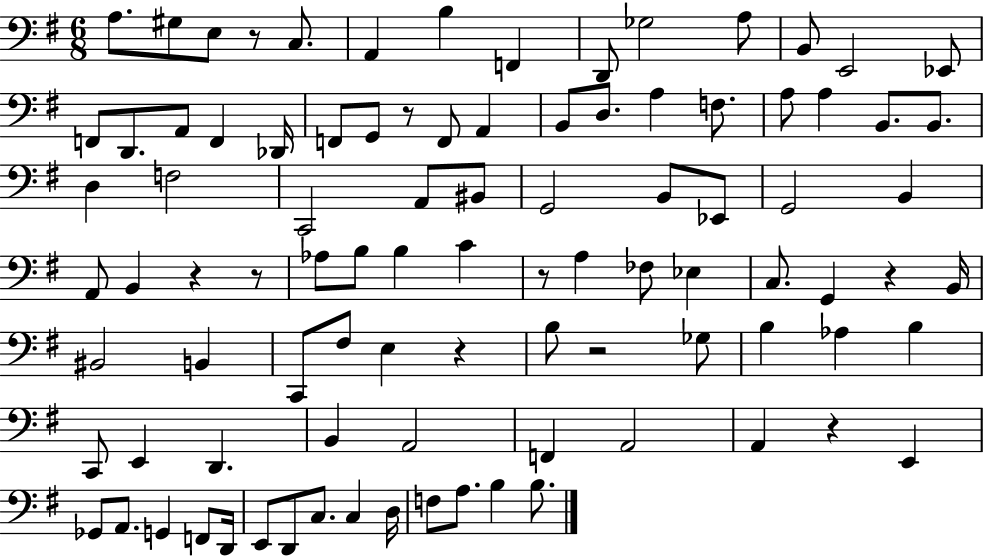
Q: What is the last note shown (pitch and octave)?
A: B3